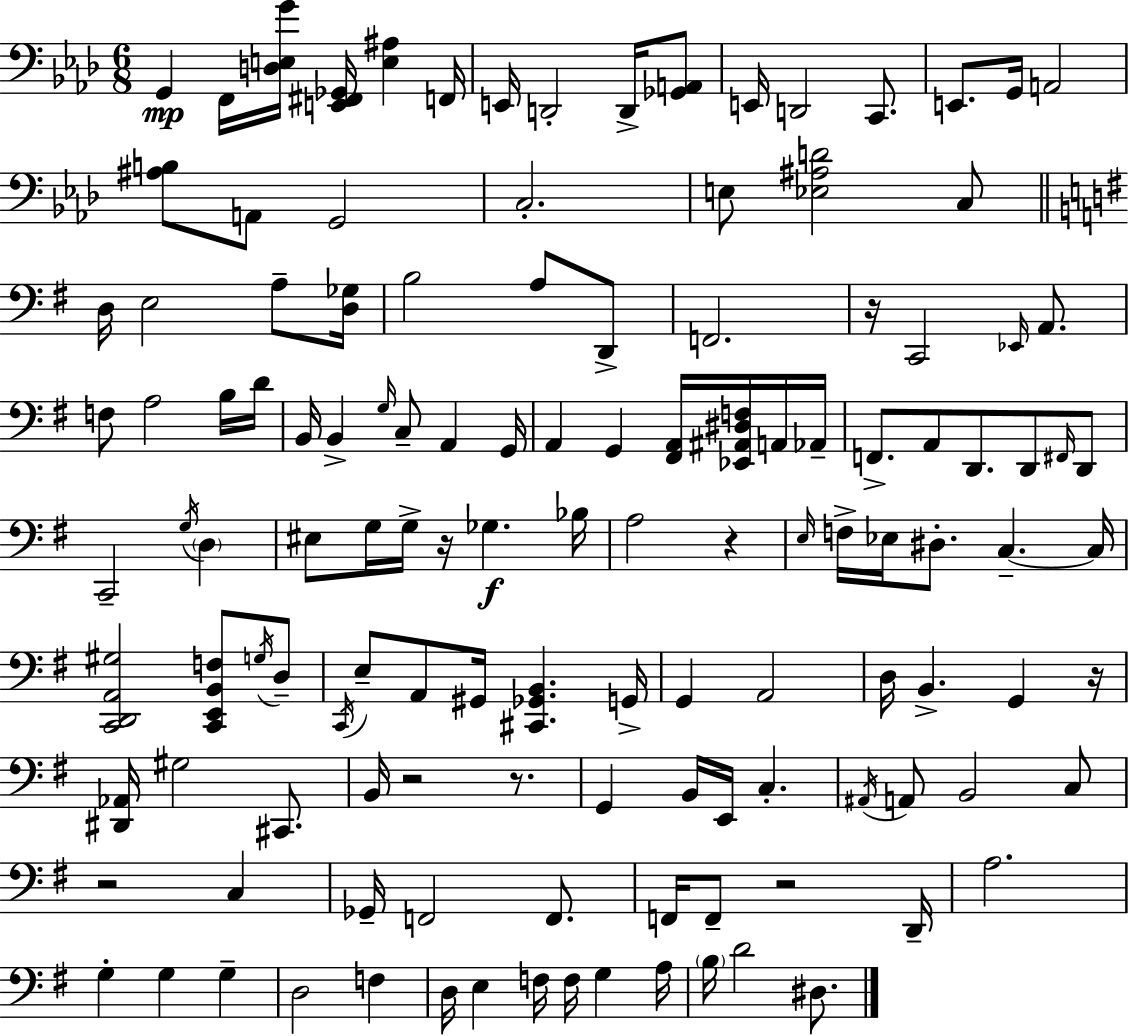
G2/q F2/s [D3,E3,G4]/s [E2,F#2,Gb2]/s [E3,A#3]/q F2/s E2/s D2/h D2/s [Gb2,A2]/e E2/s D2/h C2/e. E2/e. G2/s A2/h [A#3,B3]/e A2/e G2/h C3/h. E3/e [Eb3,A#3,D4]/h C3/e D3/s E3/h A3/e [D3,Gb3]/s B3/h A3/e D2/e F2/h. R/s C2/h {Eb2/s} A2/e. F3/e A3/h B3/s D4/s B2/s B2/q {G3/s} C3/e A2/q G2/s A2/q G2/q [F#2,A2]/s [Eb2,A#2,D#3,F3]/s A2/s Ab2/s F2/e. A2/e D2/e. D2/e {F#2/s} D2/e C2/h {G3/s} D3/q E#3/e G3/s G3/s R/s Gb3/q. Bb3/s A3/h R/q {E3/s} F3/s Eb3/s D#3/e. C3/q. C3/s [C2,D2,A2,G#3]/h [C2,E2,B2,F3]/e {G3/s} D3/e {C2/s} E3/e A2/e G#2/s [C#2,Gb2,B2]/q. G2/s G2/q A2/h D3/s B2/q. G2/q R/s [D#2,Ab2]/s G#3/h C#2/e. B2/s R/h R/e. G2/q B2/s E2/s C3/q. {A#2/s} A2/e B2/h C3/e R/h C3/q Gb2/s F2/h F2/e. F2/s F2/e R/h D2/s A3/h. G3/q G3/q G3/q D3/h F3/q D3/s E3/q F3/s F3/s G3/q A3/s B3/s D4/h D#3/e.